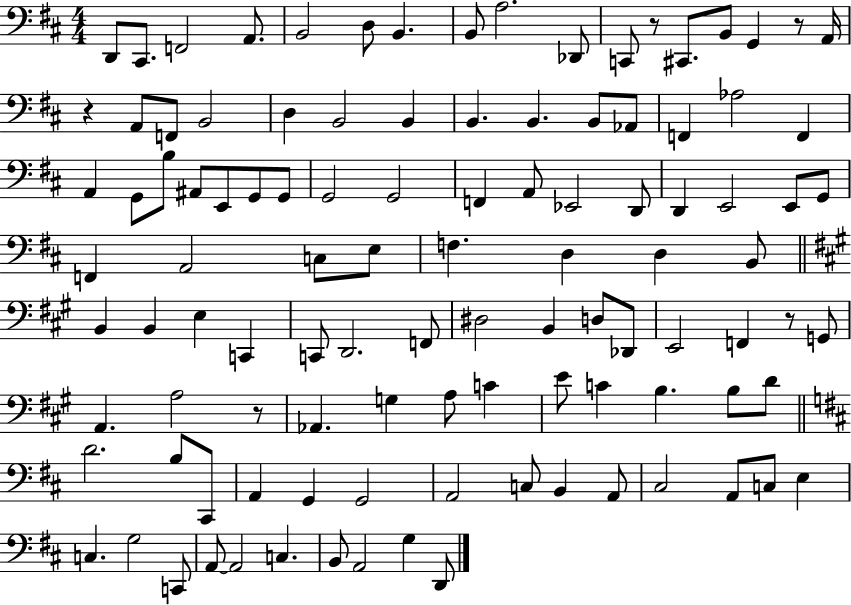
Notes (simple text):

D2/e C#2/e. F2/h A2/e. B2/h D3/e B2/q. B2/e A3/h. Db2/e C2/e R/e C#2/e. B2/e G2/q R/e A2/s R/q A2/e F2/e B2/h D3/q B2/h B2/q B2/q. B2/q. B2/e Ab2/e F2/q Ab3/h F2/q A2/q G2/e B3/e A#2/e E2/e G2/e G2/e G2/h G2/h F2/q A2/e Eb2/h D2/e D2/q E2/h E2/e G2/e F2/q A2/h C3/e E3/e F3/q. D3/q D3/q B2/e B2/q B2/q E3/q C2/q C2/e D2/h. F2/e D#3/h B2/q D3/e Db2/e E2/h F2/q R/e G2/e A2/q. A3/h R/e Ab2/q. G3/q A3/e C4/q E4/e C4/q B3/q. B3/e D4/e D4/h. B3/e C#2/e A2/q G2/q G2/h A2/h C3/e B2/q A2/e C#3/h A2/e C3/e E3/q C3/q. G3/h C2/e A2/e A2/h C3/q. B2/e A2/h G3/q D2/e